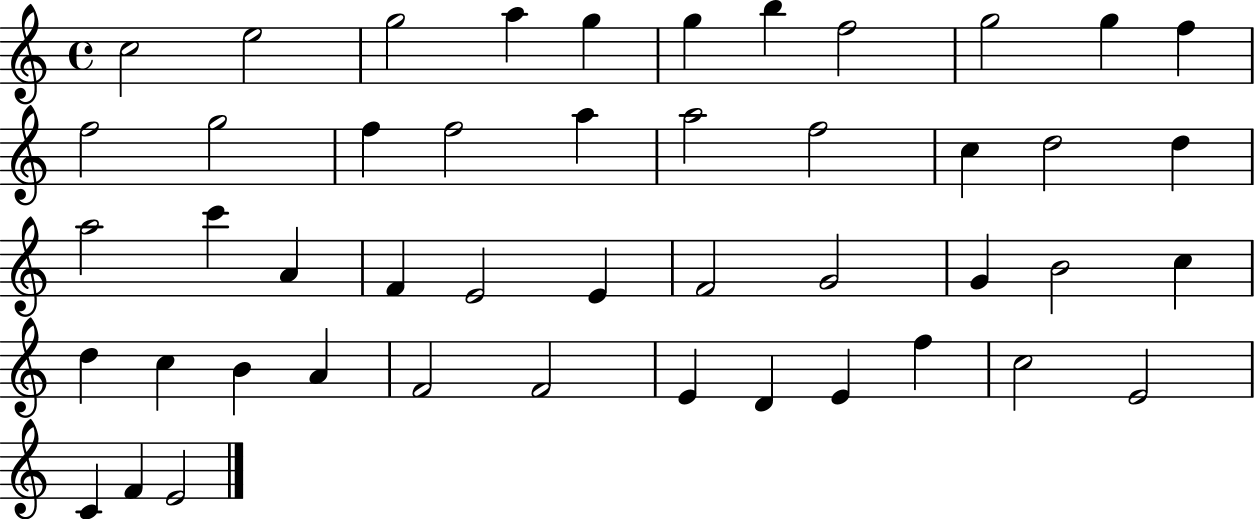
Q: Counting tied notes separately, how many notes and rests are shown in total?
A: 47